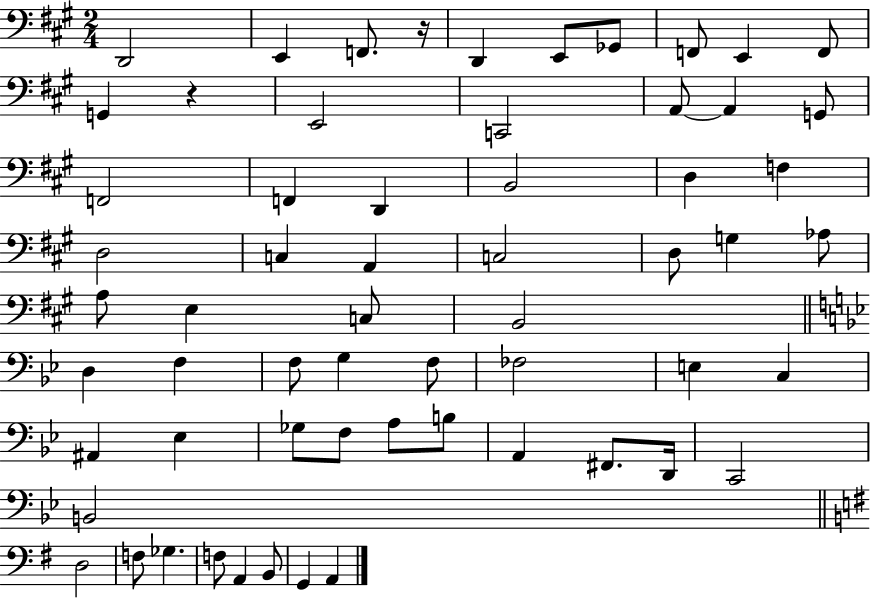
{
  \clef bass
  \numericTimeSignature
  \time 2/4
  \key a \major
  d,2 | e,4 f,8. r16 | d,4 e,8 ges,8 | f,8 e,4 f,8 | \break g,4 r4 | e,2 | c,2 | a,8~ a,4 g,8 | \break f,2 | f,4 d,4 | b,2 | d4 f4 | \break d2 | c4 a,4 | c2 | d8 g4 aes8 | \break a8 e4 c8 | b,2 | \bar "||" \break \key bes \major d4 f4 | f8 g4 f8 | fes2 | e4 c4 | \break ais,4 ees4 | ges8 f8 a8 b8 | a,4 fis,8. d,16 | c,2 | \break b,2 | \bar "||" \break \key e \minor d2 | f8 ges4. | f8 a,4 b,8 | g,4 a,4 | \break \bar "|."
}